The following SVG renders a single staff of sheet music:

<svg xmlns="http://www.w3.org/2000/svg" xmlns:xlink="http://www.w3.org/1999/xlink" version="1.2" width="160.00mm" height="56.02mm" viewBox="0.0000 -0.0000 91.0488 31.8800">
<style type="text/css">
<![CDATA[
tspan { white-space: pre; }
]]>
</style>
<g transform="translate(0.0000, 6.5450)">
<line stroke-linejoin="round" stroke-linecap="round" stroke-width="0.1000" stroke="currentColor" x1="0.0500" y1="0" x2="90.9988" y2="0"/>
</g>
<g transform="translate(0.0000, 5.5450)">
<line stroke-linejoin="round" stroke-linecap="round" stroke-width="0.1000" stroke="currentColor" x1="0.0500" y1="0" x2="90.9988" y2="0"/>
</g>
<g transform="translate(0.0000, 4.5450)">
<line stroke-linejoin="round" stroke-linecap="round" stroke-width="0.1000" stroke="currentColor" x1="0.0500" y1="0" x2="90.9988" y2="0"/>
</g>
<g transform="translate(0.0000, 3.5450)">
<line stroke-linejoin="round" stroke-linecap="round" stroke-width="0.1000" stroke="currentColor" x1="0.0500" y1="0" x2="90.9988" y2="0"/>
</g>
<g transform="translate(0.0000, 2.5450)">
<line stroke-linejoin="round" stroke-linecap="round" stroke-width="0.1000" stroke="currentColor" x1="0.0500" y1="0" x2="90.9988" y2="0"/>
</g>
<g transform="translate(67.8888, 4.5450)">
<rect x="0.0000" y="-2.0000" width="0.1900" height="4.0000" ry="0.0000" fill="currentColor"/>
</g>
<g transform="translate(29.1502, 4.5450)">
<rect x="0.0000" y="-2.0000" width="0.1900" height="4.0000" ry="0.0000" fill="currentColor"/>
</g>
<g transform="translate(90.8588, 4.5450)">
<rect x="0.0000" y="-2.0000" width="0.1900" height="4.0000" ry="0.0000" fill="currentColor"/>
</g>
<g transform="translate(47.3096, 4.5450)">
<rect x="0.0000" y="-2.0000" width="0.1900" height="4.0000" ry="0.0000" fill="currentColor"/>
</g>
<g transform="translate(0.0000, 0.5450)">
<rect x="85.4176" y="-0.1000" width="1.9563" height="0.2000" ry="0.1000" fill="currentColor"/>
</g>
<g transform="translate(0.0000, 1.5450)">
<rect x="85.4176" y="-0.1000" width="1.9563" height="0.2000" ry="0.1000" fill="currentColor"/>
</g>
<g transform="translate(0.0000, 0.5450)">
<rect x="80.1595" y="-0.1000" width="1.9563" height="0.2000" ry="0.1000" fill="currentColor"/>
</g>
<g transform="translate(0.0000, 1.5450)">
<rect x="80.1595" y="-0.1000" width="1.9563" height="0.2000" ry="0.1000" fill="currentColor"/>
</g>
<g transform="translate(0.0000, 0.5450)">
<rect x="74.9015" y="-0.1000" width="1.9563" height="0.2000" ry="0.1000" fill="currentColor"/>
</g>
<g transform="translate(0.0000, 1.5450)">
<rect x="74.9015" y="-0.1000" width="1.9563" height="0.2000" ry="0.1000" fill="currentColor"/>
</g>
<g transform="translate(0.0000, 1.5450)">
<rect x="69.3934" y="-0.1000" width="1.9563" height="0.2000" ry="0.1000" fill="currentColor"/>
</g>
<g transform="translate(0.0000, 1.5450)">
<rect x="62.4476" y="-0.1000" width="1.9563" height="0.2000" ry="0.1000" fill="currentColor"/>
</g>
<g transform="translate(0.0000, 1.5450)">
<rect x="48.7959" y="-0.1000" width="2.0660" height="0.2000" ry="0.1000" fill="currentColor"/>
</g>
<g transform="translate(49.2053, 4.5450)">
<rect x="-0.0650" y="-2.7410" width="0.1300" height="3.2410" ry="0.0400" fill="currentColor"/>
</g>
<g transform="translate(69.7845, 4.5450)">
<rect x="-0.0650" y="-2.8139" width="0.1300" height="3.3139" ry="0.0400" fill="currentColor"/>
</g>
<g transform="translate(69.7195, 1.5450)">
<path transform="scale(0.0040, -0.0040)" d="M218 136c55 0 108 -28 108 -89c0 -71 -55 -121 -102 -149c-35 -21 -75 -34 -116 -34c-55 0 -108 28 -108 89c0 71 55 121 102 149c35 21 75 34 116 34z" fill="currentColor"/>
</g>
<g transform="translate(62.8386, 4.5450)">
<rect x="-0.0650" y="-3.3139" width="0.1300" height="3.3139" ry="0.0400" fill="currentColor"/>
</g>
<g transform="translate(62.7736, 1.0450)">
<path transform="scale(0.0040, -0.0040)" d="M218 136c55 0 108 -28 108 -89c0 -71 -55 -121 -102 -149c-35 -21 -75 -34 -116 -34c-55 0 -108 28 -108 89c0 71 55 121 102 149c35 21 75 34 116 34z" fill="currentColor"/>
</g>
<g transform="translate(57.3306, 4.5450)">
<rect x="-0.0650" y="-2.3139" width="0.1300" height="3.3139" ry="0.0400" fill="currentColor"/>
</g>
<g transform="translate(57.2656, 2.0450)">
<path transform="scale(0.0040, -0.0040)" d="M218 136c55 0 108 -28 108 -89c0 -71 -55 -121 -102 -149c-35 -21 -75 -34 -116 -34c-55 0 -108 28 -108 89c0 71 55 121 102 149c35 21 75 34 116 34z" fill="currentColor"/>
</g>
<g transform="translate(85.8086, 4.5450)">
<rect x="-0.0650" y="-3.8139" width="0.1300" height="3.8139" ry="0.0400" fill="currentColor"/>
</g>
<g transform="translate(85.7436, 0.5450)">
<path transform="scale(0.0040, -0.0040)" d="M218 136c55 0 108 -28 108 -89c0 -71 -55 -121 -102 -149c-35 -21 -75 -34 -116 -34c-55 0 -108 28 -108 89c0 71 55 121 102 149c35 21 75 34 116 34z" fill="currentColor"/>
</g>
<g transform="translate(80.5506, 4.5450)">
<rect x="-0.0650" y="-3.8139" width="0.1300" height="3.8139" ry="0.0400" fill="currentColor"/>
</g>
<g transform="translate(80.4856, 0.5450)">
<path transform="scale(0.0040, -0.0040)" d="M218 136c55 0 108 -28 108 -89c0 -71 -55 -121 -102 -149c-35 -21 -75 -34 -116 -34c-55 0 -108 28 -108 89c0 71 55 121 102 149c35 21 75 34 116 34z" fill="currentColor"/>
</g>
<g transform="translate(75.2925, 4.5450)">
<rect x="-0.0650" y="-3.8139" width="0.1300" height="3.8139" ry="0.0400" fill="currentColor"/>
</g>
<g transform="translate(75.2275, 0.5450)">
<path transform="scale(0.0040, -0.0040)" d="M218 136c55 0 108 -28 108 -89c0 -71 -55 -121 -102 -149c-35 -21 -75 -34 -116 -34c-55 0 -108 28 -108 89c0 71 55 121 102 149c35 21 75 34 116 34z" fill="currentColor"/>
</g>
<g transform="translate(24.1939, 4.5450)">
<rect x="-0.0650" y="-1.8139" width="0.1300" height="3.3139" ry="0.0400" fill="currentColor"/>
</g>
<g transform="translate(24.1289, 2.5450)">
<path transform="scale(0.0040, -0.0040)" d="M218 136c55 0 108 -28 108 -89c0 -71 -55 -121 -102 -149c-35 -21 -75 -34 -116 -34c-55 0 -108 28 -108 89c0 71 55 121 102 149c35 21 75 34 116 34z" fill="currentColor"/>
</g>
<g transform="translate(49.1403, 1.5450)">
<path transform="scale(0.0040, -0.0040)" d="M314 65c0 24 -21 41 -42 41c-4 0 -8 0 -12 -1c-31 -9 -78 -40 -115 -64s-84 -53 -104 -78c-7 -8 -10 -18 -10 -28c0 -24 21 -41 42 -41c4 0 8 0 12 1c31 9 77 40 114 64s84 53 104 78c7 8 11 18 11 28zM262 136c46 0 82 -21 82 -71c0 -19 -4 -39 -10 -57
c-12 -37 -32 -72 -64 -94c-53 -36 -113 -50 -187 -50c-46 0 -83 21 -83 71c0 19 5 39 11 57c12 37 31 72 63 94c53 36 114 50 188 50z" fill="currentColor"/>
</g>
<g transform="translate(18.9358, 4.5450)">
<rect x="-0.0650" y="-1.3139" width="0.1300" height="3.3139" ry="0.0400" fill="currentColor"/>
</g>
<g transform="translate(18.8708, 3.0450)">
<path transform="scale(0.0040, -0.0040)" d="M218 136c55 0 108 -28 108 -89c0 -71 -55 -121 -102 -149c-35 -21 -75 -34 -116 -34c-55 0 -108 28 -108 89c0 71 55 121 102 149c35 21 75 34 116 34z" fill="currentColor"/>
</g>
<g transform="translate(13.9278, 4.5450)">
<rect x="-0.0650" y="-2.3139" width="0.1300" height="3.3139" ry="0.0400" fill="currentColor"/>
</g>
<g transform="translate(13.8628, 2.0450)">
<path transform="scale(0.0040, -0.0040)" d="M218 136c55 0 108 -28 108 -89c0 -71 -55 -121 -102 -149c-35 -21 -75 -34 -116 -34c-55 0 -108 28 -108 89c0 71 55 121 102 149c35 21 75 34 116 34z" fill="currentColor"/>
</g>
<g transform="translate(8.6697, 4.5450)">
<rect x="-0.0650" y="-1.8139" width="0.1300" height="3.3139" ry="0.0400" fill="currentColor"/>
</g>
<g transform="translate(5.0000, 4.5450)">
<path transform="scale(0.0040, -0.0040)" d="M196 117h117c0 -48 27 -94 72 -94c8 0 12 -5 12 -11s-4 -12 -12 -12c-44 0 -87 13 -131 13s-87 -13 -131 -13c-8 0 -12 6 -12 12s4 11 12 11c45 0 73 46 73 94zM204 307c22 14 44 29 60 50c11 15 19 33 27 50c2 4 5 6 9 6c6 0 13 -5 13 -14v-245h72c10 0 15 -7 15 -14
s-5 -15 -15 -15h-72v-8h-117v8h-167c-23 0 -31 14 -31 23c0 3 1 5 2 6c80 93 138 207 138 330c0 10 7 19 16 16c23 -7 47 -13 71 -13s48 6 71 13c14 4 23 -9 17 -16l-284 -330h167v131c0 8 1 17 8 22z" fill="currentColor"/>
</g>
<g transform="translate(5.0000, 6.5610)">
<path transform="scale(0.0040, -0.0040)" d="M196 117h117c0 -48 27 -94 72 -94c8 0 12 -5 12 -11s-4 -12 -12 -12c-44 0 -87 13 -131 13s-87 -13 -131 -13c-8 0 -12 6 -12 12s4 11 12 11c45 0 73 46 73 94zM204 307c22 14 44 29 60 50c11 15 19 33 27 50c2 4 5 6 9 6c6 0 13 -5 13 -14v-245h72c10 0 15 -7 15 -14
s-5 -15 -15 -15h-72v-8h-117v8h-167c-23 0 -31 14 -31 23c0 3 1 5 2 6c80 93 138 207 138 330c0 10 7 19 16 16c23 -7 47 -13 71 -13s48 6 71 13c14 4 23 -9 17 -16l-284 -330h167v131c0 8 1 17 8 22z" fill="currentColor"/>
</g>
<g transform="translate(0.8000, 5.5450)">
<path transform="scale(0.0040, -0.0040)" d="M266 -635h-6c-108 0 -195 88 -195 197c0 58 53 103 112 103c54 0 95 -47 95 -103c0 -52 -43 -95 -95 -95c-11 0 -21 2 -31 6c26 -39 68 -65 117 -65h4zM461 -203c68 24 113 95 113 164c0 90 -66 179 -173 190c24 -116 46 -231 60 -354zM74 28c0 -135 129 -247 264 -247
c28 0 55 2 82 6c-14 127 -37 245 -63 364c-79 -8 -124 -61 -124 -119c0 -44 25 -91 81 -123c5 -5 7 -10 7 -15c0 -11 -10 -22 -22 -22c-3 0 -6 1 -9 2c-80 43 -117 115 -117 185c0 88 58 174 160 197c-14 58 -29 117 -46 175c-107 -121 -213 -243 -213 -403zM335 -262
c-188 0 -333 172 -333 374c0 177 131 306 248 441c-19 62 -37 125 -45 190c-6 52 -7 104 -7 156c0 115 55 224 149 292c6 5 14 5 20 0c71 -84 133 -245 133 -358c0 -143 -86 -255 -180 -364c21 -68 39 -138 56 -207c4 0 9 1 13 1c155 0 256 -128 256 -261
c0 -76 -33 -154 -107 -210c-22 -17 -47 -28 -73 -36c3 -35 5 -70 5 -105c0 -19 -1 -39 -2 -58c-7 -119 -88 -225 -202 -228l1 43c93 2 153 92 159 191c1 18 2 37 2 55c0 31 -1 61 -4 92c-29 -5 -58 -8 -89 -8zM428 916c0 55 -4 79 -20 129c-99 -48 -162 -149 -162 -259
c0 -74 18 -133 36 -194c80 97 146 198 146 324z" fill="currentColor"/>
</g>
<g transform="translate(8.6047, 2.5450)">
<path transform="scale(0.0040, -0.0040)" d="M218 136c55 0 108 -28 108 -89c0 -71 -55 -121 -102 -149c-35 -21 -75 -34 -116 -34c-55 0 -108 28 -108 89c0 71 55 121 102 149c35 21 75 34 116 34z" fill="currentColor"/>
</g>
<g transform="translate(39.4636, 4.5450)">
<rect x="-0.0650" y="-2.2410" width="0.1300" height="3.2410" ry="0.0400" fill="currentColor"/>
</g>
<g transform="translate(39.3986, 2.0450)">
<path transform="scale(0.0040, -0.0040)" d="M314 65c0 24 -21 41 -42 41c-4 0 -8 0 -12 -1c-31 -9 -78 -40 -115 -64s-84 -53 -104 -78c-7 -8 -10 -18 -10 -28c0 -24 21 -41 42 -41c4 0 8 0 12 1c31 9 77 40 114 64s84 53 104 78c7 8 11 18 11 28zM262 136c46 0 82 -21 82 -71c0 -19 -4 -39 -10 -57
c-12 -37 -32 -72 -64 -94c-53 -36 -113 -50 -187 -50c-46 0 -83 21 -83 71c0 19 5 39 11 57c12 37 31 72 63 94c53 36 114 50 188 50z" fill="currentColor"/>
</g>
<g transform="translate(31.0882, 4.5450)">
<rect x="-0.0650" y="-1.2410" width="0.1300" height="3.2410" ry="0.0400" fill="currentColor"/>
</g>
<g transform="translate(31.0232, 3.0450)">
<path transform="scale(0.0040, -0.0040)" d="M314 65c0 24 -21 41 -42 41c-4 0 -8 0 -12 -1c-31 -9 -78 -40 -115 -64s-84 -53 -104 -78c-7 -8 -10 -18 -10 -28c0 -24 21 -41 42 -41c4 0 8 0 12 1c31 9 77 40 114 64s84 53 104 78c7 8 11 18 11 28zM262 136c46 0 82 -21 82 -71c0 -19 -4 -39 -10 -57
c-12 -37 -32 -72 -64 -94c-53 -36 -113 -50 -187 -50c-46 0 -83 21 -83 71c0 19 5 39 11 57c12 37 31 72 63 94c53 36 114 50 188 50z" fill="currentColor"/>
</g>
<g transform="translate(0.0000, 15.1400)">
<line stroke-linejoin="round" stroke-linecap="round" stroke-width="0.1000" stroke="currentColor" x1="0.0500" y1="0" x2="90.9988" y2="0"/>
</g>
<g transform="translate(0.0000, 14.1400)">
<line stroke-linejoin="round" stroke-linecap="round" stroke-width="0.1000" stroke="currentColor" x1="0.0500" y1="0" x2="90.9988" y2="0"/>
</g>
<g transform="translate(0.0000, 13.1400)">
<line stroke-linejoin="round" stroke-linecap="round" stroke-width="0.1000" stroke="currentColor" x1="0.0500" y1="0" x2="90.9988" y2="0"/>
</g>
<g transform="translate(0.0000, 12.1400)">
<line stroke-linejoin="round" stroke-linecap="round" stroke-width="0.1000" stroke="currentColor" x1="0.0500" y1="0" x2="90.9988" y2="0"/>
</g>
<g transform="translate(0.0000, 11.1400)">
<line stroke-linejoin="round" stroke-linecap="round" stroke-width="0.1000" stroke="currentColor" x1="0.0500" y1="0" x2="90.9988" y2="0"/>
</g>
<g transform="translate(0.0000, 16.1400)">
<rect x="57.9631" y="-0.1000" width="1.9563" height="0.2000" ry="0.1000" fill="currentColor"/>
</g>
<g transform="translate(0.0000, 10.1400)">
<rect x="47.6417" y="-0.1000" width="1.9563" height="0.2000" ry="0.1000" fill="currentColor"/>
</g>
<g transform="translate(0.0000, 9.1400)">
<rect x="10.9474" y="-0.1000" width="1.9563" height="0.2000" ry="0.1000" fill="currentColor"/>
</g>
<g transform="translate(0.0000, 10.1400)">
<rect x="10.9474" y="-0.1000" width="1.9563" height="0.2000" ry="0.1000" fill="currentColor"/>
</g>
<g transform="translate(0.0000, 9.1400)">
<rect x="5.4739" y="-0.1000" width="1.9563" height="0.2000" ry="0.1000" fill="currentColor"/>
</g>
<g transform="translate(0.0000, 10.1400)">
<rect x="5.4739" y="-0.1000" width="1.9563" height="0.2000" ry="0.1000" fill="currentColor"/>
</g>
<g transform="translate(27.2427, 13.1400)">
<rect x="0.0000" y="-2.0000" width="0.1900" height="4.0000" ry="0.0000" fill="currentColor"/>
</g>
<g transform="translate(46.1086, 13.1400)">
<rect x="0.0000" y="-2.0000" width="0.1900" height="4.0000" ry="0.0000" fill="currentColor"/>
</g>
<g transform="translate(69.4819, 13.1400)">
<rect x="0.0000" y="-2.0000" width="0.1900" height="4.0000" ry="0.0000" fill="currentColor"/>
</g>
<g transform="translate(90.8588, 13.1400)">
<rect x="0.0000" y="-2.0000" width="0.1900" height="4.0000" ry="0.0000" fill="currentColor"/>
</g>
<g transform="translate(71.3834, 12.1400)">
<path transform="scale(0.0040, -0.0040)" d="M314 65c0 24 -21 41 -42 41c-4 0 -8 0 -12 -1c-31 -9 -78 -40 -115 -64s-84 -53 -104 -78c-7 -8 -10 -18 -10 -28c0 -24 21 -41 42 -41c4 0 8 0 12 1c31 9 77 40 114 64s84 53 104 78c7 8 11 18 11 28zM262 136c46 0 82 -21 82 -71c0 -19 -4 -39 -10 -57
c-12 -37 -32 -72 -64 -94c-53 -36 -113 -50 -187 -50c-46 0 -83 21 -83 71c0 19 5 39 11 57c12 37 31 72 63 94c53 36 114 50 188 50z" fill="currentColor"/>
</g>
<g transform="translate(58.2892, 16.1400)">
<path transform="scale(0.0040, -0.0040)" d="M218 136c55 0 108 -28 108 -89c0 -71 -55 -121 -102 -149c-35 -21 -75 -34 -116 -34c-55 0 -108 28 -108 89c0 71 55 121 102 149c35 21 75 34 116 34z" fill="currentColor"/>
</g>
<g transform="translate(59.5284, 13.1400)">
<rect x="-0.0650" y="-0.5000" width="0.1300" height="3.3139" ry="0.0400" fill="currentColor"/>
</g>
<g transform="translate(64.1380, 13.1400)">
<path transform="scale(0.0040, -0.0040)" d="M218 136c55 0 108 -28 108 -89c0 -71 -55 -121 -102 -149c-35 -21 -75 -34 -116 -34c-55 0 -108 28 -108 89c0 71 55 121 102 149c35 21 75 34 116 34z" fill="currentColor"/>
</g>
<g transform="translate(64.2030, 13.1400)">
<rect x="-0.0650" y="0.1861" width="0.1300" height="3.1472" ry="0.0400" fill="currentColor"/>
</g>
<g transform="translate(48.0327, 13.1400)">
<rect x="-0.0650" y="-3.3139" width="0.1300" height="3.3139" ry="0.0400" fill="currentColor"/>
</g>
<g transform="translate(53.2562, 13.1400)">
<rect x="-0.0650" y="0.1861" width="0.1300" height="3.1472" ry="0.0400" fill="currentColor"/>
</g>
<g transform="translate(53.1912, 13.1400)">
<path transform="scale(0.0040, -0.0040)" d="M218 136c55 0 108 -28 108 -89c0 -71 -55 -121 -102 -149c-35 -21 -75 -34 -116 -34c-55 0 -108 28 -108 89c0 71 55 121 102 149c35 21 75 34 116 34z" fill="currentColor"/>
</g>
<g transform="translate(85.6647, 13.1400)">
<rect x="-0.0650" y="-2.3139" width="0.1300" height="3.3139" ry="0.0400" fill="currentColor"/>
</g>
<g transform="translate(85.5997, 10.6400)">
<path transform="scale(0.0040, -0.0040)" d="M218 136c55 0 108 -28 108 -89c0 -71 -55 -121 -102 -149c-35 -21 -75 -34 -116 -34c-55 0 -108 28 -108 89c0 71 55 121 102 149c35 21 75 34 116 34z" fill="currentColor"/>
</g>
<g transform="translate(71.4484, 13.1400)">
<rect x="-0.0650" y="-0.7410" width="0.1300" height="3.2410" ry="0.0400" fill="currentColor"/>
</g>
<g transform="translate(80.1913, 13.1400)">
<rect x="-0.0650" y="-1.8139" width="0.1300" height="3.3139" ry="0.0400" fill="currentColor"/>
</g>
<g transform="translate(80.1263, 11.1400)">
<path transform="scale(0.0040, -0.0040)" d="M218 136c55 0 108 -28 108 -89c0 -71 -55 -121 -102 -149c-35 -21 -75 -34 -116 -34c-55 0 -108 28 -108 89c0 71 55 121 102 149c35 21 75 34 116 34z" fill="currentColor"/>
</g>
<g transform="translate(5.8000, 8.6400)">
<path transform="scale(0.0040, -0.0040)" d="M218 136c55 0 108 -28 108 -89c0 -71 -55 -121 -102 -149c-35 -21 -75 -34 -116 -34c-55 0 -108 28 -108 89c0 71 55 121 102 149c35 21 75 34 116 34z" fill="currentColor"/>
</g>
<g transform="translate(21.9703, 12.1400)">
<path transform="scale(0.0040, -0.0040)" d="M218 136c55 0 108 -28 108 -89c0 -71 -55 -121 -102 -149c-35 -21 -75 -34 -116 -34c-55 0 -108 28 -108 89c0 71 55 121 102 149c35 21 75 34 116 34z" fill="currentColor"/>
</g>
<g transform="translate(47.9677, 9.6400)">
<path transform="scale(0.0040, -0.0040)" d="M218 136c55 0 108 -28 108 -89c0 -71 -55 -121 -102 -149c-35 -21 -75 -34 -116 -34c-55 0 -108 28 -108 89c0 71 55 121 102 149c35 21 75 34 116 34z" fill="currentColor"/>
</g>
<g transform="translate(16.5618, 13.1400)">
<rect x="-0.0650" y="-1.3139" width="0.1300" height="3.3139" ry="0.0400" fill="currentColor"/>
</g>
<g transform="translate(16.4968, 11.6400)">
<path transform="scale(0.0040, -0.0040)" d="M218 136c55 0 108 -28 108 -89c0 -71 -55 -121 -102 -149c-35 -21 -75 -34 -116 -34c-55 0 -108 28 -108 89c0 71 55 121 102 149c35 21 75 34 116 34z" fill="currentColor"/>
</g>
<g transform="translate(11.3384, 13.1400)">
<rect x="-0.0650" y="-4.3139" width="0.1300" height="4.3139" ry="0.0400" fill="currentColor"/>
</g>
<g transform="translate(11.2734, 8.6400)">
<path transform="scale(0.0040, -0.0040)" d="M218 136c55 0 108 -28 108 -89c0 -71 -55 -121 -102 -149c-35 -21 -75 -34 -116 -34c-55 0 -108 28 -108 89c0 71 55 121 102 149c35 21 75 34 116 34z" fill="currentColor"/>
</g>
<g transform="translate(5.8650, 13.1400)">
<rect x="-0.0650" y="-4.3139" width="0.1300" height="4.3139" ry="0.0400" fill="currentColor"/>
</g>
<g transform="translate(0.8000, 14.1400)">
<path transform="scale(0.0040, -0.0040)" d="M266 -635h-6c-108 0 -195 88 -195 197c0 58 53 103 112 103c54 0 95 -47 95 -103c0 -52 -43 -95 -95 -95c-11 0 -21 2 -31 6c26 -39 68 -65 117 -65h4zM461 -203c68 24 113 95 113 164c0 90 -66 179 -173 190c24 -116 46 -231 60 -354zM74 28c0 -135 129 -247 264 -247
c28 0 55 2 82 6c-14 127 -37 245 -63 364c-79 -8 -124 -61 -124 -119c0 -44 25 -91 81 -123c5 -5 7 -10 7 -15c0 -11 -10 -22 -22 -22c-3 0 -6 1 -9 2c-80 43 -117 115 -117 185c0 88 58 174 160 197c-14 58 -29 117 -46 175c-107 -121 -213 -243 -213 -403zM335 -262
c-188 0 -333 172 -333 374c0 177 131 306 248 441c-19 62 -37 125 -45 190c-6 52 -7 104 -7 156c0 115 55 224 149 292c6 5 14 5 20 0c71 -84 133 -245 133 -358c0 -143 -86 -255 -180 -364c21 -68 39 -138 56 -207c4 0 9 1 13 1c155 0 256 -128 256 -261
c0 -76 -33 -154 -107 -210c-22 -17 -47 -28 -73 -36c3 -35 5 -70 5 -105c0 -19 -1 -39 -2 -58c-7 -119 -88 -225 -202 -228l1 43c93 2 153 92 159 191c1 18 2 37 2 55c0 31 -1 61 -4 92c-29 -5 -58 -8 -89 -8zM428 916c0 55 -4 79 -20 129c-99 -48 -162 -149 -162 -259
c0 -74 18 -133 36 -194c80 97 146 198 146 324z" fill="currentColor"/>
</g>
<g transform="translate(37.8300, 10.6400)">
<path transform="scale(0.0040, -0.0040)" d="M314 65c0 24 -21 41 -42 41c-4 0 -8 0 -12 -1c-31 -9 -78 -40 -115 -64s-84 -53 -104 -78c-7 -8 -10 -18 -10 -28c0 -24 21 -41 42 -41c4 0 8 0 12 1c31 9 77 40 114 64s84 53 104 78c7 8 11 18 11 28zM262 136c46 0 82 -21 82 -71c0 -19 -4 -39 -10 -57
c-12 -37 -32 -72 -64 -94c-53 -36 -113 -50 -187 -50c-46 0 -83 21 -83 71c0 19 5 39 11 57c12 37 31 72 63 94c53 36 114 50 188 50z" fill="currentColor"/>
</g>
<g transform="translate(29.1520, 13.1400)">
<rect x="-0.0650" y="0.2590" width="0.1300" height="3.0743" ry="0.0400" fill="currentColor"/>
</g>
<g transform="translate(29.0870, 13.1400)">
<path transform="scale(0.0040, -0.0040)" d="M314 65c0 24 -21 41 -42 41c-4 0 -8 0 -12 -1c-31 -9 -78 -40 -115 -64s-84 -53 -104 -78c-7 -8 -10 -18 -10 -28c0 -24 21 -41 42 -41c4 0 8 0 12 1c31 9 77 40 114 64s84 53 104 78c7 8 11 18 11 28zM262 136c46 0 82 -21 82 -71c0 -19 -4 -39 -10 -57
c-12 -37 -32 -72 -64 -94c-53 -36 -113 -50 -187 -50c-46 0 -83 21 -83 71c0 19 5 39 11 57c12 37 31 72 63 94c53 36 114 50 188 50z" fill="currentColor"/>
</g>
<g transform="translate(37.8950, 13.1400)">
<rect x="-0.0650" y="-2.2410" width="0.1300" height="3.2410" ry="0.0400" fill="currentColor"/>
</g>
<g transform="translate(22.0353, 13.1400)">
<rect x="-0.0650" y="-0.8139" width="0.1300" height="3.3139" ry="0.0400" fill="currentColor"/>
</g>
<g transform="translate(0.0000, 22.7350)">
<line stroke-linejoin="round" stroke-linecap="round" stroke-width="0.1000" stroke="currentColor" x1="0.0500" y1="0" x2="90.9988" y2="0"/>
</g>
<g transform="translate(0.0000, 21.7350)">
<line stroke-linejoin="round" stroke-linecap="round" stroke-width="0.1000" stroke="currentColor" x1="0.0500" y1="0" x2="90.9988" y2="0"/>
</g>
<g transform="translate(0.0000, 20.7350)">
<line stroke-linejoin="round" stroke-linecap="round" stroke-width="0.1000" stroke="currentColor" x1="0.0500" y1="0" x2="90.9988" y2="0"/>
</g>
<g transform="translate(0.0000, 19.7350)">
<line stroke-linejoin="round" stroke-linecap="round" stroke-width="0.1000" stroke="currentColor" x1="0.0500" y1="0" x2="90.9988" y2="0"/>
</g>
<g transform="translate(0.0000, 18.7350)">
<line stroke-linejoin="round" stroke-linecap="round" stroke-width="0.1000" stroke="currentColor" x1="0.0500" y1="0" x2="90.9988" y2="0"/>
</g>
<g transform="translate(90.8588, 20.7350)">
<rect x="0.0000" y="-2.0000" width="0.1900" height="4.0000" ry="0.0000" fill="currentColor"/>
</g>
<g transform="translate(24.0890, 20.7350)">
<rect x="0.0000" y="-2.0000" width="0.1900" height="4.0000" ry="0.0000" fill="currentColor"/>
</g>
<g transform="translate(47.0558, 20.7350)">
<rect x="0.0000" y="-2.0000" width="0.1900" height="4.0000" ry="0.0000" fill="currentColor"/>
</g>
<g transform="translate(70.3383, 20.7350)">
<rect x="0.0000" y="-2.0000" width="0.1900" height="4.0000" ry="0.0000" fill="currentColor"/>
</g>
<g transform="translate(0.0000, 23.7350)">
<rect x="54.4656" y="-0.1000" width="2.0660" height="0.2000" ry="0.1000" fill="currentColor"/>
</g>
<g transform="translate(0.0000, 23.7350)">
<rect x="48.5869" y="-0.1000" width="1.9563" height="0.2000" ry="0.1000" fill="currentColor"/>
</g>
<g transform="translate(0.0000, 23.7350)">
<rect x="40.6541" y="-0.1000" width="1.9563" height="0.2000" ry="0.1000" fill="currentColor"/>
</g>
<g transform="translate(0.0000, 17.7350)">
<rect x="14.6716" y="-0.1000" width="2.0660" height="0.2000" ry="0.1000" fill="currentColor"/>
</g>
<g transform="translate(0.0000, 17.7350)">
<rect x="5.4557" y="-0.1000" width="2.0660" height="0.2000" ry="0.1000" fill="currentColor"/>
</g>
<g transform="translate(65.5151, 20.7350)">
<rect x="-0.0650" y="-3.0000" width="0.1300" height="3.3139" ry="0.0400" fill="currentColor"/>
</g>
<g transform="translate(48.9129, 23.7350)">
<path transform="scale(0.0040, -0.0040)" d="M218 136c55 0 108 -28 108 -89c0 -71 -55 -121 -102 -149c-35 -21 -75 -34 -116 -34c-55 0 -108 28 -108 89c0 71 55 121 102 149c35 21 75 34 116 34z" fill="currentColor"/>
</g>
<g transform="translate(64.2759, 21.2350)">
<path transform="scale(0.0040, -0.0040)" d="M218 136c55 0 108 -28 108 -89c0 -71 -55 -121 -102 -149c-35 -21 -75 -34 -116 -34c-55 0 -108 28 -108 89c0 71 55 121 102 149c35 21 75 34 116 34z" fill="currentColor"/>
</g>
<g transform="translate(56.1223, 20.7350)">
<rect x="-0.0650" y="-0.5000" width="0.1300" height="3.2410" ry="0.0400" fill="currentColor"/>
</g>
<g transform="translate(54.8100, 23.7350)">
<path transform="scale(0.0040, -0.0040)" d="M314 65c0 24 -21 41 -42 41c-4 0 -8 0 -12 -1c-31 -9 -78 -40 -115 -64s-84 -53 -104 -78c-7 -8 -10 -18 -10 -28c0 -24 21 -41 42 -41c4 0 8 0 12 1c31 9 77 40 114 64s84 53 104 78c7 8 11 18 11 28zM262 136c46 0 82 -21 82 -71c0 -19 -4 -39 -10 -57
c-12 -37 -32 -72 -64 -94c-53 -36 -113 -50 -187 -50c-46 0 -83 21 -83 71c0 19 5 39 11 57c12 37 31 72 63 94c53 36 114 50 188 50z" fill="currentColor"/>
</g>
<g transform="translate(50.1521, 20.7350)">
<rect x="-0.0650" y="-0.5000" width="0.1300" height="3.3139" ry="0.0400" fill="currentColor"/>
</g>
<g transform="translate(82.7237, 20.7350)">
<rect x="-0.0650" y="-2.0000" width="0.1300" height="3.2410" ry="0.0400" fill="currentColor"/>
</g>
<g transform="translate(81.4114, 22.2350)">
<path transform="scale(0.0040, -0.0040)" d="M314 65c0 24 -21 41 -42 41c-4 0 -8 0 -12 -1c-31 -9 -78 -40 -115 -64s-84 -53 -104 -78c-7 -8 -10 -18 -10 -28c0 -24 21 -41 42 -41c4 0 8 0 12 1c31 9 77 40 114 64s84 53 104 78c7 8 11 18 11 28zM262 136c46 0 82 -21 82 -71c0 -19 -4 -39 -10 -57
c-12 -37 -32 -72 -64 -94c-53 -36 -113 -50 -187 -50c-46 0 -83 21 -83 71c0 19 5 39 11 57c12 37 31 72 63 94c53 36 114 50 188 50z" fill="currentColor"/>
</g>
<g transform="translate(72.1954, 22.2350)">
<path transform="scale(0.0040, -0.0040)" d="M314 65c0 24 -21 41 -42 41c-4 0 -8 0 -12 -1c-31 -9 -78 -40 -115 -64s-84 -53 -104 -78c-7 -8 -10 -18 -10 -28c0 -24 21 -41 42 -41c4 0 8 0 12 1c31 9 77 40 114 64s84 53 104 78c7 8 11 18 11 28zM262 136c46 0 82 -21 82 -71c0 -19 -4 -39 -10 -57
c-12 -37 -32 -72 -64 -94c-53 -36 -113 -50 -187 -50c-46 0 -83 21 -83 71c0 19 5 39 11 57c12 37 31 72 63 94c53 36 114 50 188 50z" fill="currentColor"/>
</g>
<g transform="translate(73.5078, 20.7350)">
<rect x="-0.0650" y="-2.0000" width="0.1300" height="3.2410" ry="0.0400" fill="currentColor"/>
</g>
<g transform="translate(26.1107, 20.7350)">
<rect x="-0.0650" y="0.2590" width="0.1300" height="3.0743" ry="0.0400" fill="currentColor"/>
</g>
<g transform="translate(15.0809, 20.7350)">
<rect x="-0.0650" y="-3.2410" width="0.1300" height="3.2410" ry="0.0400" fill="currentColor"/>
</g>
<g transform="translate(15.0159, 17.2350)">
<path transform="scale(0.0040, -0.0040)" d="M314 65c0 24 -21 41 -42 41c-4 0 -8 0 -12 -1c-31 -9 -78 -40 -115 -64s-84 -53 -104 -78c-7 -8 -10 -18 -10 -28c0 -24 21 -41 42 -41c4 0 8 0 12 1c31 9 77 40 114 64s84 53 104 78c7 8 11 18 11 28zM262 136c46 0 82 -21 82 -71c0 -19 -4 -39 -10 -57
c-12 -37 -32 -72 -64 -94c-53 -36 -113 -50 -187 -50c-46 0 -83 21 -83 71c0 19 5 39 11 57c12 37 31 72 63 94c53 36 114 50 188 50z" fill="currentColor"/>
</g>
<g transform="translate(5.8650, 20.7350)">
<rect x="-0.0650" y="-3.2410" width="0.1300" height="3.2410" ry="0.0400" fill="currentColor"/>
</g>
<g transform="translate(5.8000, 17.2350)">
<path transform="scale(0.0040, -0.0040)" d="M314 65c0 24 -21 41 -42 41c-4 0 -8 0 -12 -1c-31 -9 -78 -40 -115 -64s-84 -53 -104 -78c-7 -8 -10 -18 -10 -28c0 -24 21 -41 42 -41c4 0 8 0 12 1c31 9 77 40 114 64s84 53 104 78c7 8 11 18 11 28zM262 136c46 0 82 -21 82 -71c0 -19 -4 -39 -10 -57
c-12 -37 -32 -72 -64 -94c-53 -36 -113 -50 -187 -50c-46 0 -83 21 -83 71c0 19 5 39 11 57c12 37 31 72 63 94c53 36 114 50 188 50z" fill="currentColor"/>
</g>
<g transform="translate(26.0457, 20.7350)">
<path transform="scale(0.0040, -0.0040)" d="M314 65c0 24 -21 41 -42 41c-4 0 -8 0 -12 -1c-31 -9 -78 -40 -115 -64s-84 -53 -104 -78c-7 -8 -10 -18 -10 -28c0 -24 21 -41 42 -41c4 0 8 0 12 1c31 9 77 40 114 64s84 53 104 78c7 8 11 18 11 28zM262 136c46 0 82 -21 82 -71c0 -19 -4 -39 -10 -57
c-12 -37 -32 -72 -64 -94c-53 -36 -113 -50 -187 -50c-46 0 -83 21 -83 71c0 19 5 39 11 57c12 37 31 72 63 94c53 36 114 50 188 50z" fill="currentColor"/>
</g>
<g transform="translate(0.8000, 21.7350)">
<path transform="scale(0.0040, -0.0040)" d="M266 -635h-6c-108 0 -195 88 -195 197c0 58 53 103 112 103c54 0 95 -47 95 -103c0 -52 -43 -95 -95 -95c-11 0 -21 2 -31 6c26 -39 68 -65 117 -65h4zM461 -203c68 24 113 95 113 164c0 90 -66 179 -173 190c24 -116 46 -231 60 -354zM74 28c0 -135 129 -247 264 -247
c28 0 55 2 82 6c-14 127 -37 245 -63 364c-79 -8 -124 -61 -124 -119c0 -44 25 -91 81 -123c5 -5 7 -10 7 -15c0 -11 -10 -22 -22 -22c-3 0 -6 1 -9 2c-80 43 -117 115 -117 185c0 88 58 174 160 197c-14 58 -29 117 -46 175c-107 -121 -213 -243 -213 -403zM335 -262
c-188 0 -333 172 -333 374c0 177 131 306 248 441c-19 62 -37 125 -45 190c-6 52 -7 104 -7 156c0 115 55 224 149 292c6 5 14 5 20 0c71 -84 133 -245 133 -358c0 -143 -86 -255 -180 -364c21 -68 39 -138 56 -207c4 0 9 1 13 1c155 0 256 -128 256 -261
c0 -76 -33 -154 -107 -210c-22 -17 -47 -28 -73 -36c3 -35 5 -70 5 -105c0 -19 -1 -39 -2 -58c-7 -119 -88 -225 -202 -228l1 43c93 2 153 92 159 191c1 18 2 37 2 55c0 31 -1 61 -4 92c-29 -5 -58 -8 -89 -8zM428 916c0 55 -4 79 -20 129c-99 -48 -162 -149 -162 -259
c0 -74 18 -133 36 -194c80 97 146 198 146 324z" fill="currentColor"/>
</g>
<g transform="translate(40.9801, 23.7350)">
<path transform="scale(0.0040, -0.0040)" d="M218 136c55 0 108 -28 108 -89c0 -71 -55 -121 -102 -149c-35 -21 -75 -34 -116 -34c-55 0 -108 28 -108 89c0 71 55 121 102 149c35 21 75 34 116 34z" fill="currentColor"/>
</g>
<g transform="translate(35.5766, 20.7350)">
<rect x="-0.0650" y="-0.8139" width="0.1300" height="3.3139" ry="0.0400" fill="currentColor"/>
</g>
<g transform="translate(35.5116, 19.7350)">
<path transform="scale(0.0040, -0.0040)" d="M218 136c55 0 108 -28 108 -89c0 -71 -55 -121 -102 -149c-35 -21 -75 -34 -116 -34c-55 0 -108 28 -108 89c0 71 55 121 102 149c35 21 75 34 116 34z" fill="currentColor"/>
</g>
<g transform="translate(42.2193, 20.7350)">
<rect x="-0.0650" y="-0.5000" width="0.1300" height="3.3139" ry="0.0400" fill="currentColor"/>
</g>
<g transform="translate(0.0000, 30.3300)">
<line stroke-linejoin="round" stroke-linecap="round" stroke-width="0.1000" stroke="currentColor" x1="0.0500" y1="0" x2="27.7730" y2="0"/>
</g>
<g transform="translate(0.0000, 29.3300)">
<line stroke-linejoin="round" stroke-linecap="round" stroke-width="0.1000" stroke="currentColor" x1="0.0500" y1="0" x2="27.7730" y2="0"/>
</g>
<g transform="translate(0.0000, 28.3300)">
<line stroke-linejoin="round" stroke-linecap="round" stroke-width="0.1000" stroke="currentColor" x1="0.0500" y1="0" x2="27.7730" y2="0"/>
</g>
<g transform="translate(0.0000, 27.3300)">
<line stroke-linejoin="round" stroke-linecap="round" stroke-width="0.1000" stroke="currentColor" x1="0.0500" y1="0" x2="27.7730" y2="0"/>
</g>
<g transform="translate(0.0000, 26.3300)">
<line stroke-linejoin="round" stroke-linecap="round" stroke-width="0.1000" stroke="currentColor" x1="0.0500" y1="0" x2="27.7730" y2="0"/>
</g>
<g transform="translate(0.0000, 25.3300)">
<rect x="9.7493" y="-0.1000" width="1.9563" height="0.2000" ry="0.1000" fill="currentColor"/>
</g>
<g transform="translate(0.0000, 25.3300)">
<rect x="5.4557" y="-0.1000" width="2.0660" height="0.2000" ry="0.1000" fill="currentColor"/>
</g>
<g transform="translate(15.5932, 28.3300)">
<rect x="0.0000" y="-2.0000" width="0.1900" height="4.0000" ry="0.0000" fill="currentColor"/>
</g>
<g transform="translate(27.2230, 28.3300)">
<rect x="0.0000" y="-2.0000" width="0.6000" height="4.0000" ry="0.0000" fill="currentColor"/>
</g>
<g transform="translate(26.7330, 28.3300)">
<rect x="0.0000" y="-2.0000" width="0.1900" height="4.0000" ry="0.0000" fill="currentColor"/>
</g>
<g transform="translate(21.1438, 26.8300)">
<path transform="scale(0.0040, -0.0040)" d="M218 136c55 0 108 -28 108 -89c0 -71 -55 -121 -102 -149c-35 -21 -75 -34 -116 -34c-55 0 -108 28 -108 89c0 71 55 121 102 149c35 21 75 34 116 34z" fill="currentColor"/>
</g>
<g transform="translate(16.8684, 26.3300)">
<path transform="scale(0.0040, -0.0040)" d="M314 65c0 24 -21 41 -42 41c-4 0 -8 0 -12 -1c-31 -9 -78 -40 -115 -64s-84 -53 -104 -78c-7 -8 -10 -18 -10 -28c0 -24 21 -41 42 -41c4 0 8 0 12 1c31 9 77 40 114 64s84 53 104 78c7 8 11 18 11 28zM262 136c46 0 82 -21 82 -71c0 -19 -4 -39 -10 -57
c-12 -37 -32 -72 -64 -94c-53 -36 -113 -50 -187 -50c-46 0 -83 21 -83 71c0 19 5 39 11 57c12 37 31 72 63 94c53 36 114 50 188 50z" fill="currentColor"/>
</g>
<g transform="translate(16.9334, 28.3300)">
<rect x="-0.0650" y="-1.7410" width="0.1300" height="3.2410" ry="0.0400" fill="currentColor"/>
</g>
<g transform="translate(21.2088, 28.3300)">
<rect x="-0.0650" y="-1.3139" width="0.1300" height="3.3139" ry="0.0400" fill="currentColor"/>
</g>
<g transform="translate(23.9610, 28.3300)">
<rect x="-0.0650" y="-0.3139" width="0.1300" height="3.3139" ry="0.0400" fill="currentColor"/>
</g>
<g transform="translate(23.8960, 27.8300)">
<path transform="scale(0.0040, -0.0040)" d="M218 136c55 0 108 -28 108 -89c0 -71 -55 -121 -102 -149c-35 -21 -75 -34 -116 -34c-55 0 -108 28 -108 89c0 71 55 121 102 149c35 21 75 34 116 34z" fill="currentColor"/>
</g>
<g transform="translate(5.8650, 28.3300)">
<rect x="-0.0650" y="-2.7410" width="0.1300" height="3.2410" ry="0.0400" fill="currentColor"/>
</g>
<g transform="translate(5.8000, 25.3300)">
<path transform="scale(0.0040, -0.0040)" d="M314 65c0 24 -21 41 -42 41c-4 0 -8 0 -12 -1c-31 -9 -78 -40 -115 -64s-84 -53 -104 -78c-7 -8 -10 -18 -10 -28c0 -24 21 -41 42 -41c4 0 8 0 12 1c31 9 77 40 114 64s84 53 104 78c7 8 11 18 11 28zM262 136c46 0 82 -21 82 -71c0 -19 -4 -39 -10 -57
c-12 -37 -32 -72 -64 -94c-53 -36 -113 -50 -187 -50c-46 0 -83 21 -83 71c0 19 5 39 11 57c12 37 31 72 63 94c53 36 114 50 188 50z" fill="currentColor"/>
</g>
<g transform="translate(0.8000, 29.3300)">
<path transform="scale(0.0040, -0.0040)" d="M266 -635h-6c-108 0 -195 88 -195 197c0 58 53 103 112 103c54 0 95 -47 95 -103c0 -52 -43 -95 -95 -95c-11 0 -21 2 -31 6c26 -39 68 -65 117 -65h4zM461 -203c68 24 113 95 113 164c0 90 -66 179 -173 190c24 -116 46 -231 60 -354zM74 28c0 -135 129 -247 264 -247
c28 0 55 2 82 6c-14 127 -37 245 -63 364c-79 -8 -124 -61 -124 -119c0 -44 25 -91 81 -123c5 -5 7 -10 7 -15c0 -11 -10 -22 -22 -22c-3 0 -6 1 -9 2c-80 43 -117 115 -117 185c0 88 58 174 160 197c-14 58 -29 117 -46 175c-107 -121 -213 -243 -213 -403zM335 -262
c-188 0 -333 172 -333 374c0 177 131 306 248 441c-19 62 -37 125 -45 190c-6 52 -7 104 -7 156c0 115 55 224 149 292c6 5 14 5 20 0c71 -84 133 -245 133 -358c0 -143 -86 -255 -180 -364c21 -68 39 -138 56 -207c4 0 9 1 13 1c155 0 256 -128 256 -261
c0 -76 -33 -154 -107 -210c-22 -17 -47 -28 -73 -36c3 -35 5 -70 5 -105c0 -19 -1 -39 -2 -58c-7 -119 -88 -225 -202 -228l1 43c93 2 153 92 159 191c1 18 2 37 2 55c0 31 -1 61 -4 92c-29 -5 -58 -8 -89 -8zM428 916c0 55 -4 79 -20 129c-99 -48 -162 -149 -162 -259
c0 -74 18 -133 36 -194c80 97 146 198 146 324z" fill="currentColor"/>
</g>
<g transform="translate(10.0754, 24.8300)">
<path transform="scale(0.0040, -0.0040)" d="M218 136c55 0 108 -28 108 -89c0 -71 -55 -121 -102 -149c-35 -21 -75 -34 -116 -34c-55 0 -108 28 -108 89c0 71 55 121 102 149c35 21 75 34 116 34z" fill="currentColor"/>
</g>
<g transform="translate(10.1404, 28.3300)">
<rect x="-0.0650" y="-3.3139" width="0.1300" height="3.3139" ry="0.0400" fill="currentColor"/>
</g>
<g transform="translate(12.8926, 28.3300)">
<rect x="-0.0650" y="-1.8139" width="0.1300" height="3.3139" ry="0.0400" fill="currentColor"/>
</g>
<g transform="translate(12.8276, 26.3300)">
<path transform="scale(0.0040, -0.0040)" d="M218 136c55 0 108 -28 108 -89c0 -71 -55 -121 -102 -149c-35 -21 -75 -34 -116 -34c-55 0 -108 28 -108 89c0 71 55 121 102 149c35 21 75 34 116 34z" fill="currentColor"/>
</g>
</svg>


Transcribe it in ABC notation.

X:1
T:
M:4/4
L:1/8
K:C
f2 g2 e2 f2 | e4 g4 | a4 g2 b2 | a2 c'2 c'2 c'2 |
d'2 d'2 e2 d2 | B4 g4 | b2 B2 C2 B2 | d4 f2 g2 |
b4 b4 | B4 d2 C2 | C2 C4 A2 | F4 F4 |
a4 b2 f2 | f4 e2 c2 |]